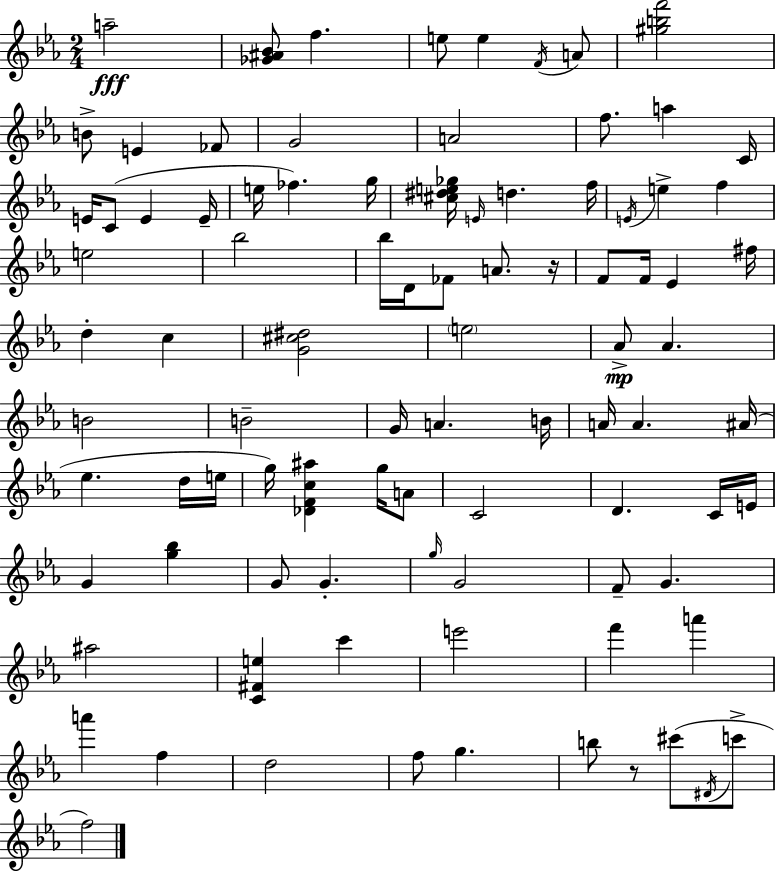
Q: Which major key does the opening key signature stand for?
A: Eb major